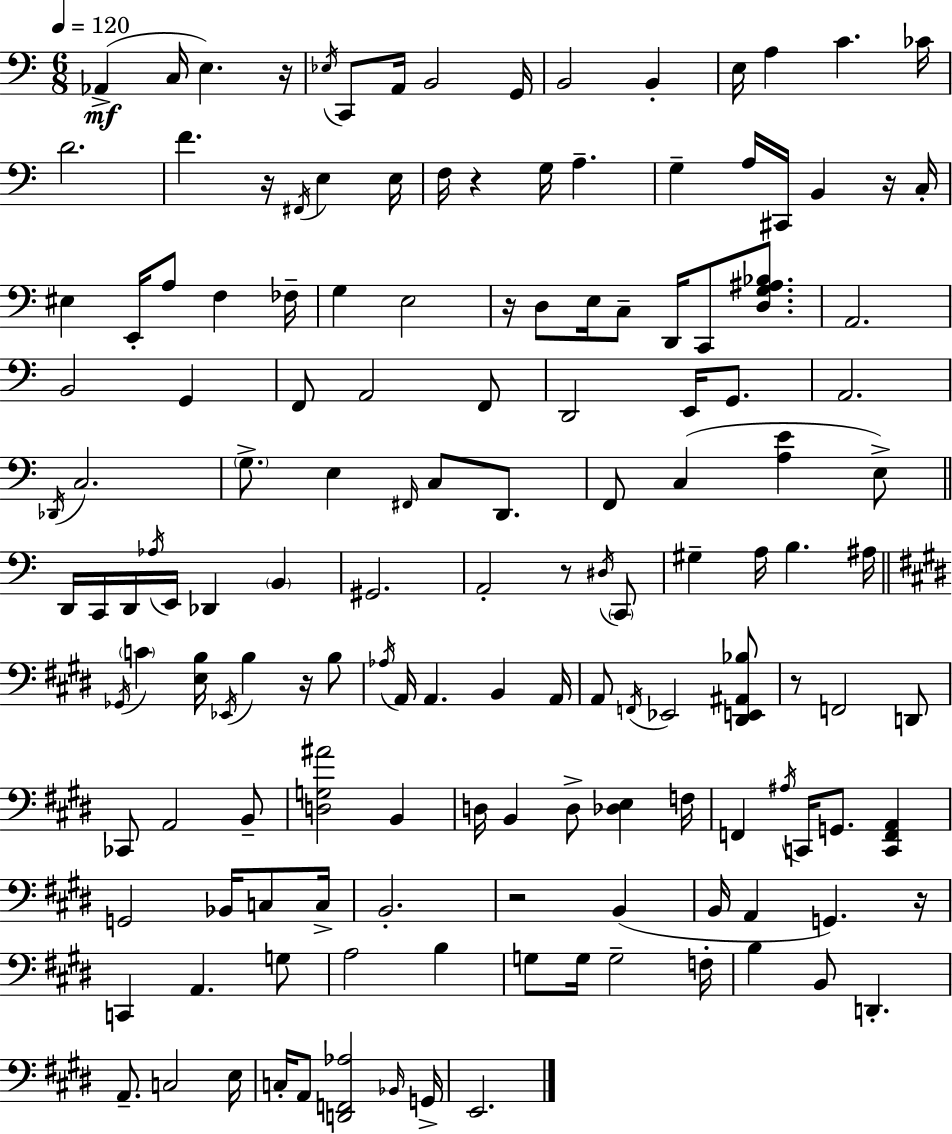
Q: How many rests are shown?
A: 10